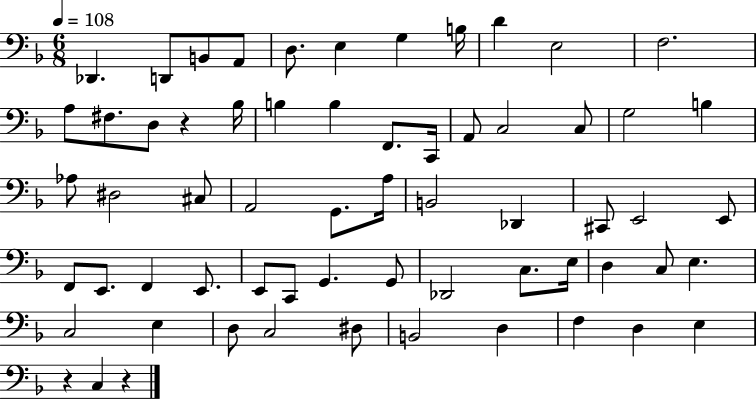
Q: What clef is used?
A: bass